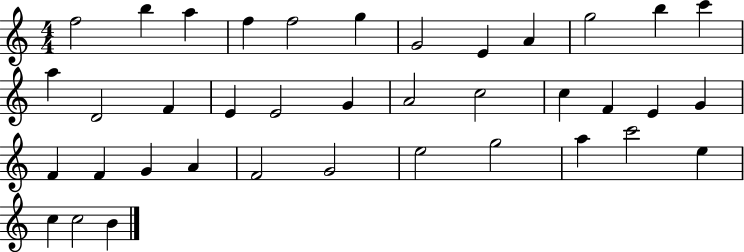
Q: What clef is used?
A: treble